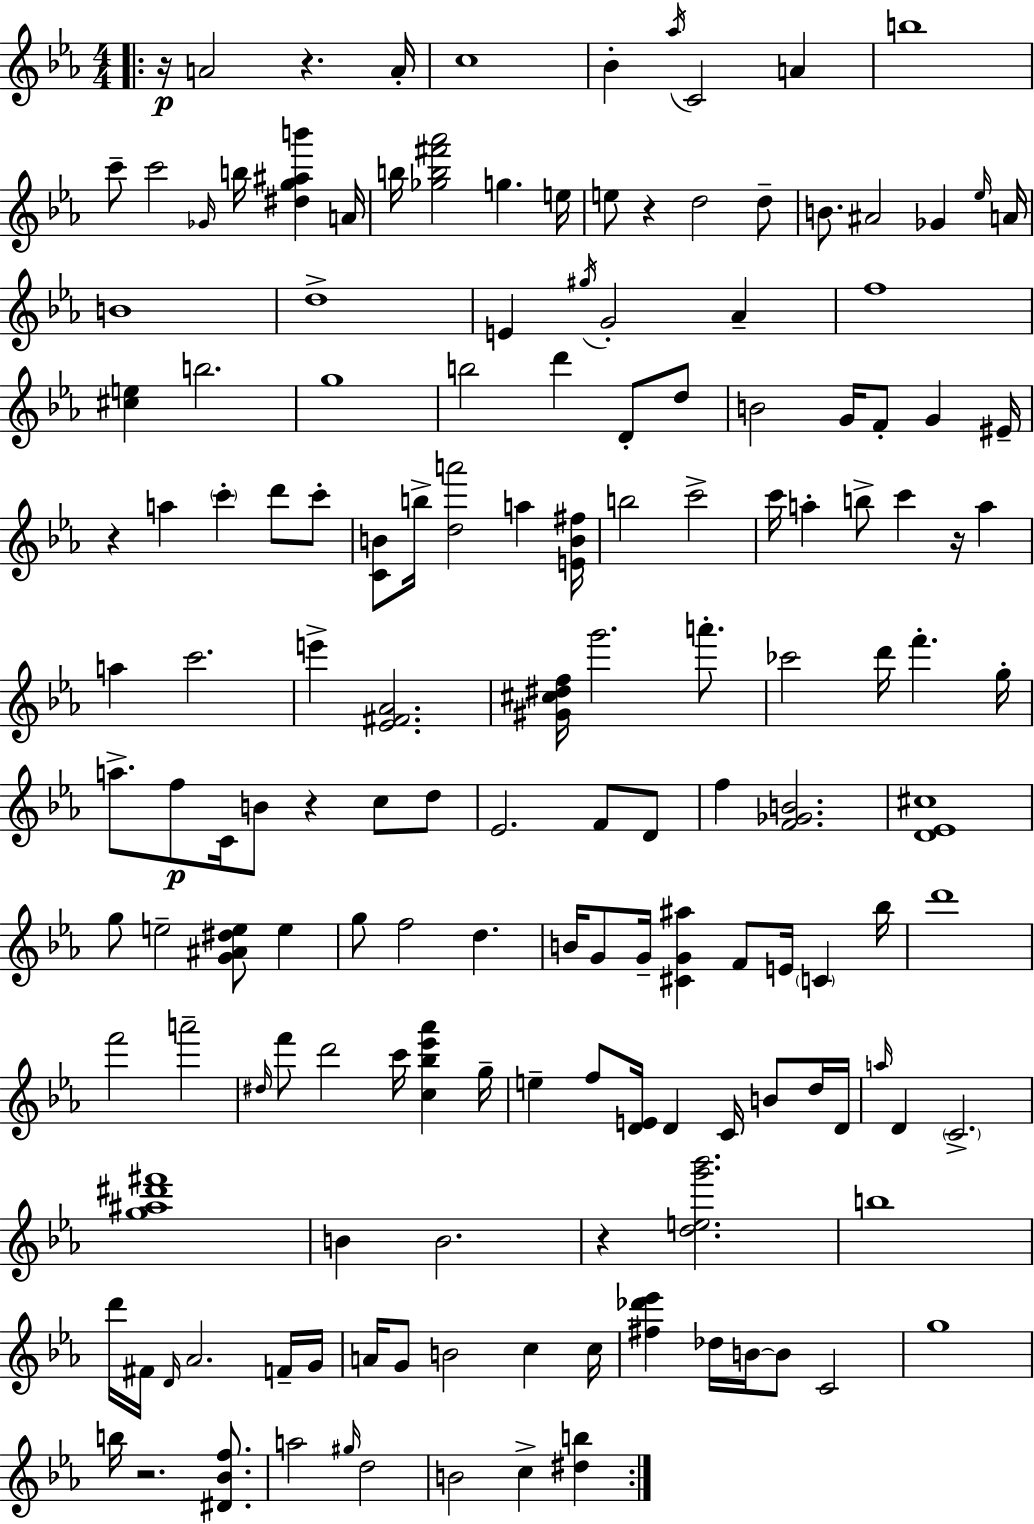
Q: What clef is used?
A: treble